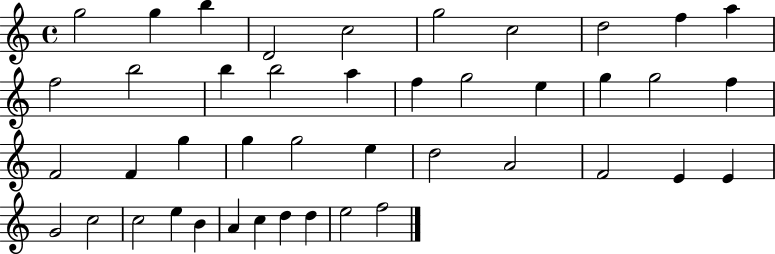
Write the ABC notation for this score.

X:1
T:
M:C
L:1/8
K:C
g4 g2 b2 | D4 c4 | g4 c4 | d4 f2 a2 |
f4 b4 | b2 b4 a2 | f2 g4 e2 | g2 g4 f2 |
F4 F2 g2 | g2 g4 e2 | d4 A4 | F4 E2 E2 |
G4 c4 | c4 e2 B2 | A2 c2 d2 d2 | e4 f4 |]